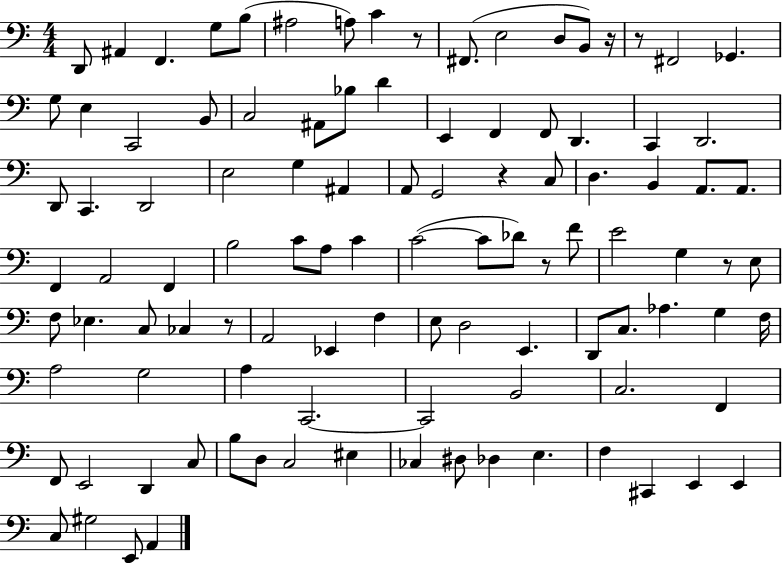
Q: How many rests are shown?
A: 7